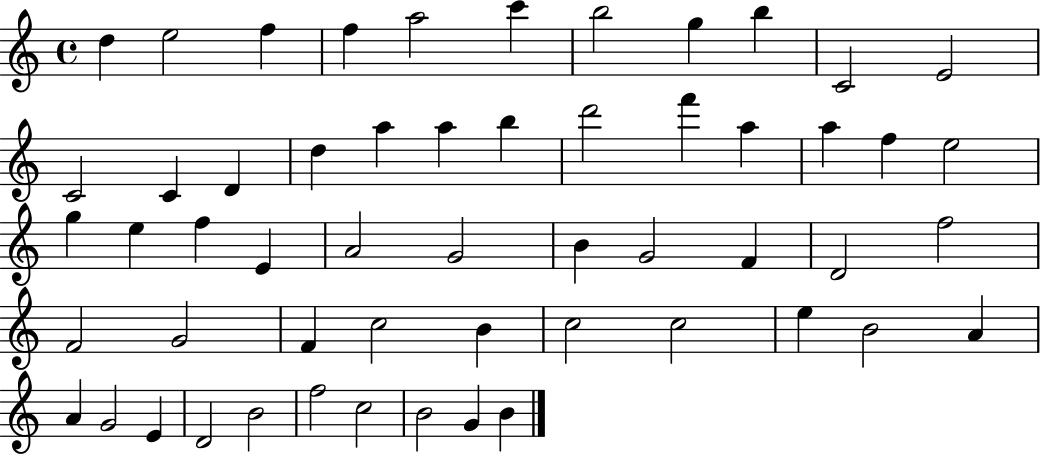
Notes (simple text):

D5/q E5/h F5/q F5/q A5/h C6/q B5/h G5/q B5/q C4/h E4/h C4/h C4/q D4/q D5/q A5/q A5/q B5/q D6/h F6/q A5/q A5/q F5/q E5/h G5/q E5/q F5/q E4/q A4/h G4/h B4/q G4/h F4/q D4/h F5/h F4/h G4/h F4/q C5/h B4/q C5/h C5/h E5/q B4/h A4/q A4/q G4/h E4/q D4/h B4/h F5/h C5/h B4/h G4/q B4/q